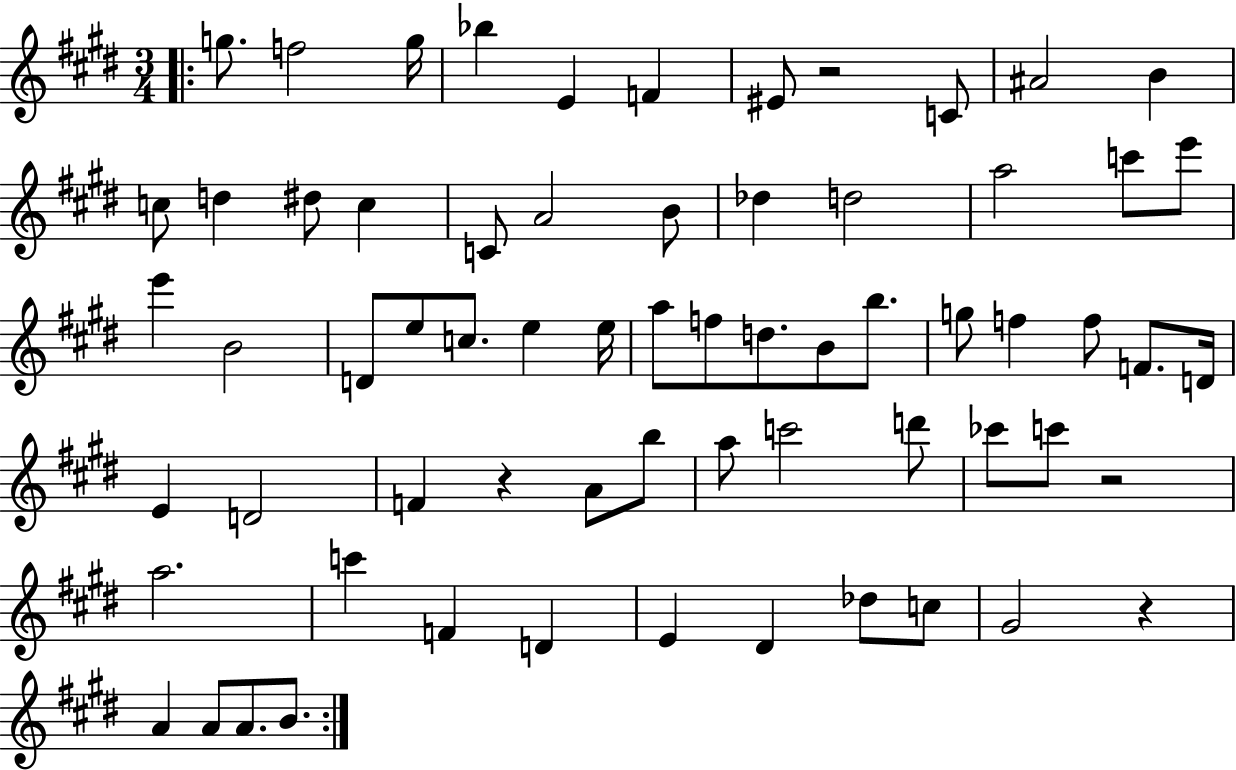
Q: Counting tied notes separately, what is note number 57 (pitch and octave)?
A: C5